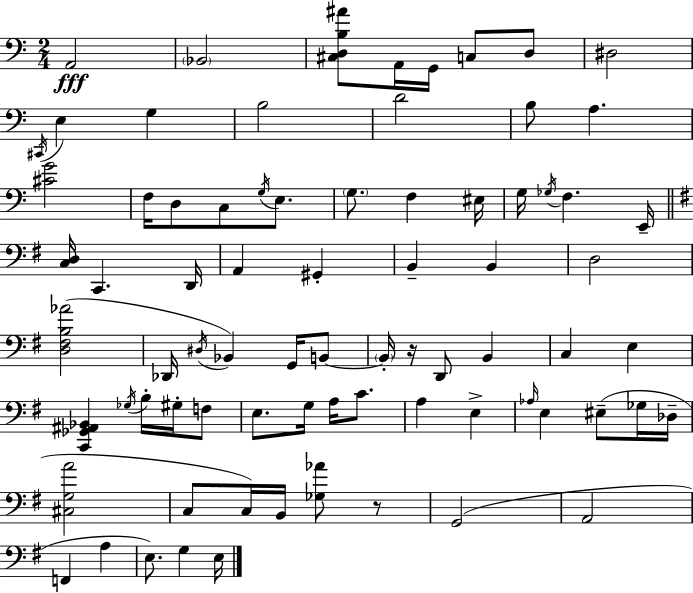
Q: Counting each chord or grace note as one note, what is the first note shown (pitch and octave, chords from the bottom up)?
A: A2